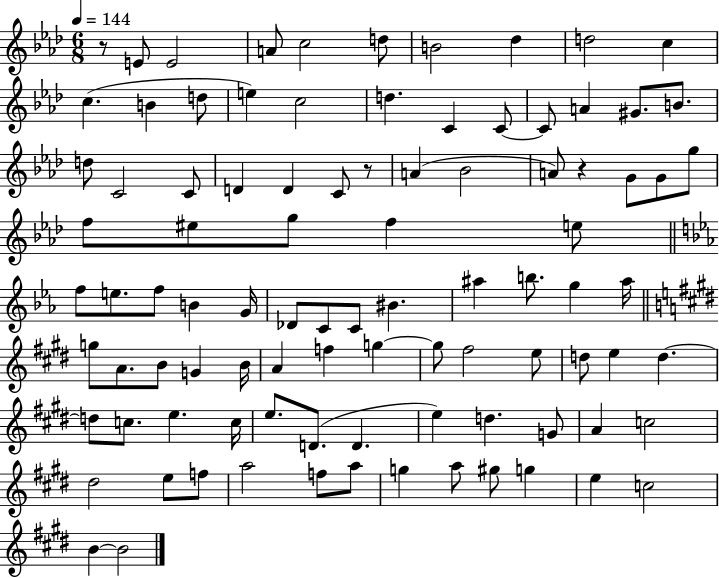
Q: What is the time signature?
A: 6/8